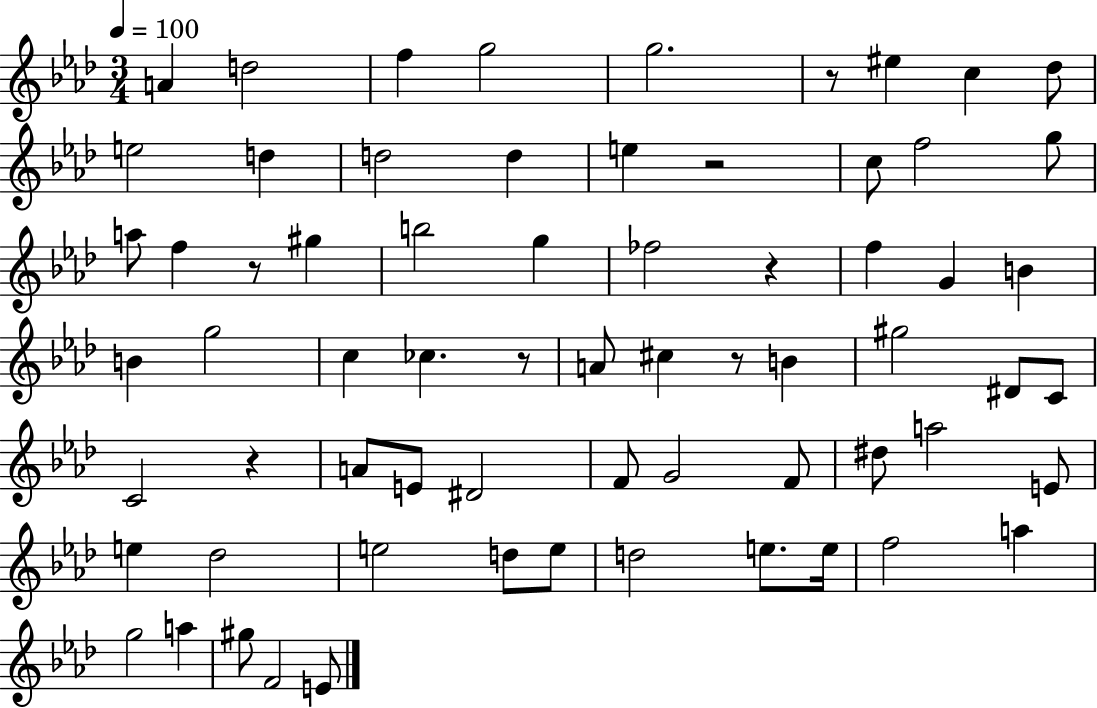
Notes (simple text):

A4/q D5/h F5/q G5/h G5/h. R/e E#5/q C5/q Db5/e E5/h D5/q D5/h D5/q E5/q R/h C5/e F5/h G5/e A5/e F5/q R/e G#5/q B5/h G5/q Fb5/h R/q F5/q G4/q B4/q B4/q G5/h C5/q Cb5/q. R/e A4/e C#5/q R/e B4/q G#5/h D#4/e C4/e C4/h R/q A4/e E4/e D#4/h F4/e G4/h F4/e D#5/e A5/h E4/e E5/q Db5/h E5/h D5/e E5/e D5/h E5/e. E5/s F5/h A5/q G5/h A5/q G#5/e F4/h E4/e